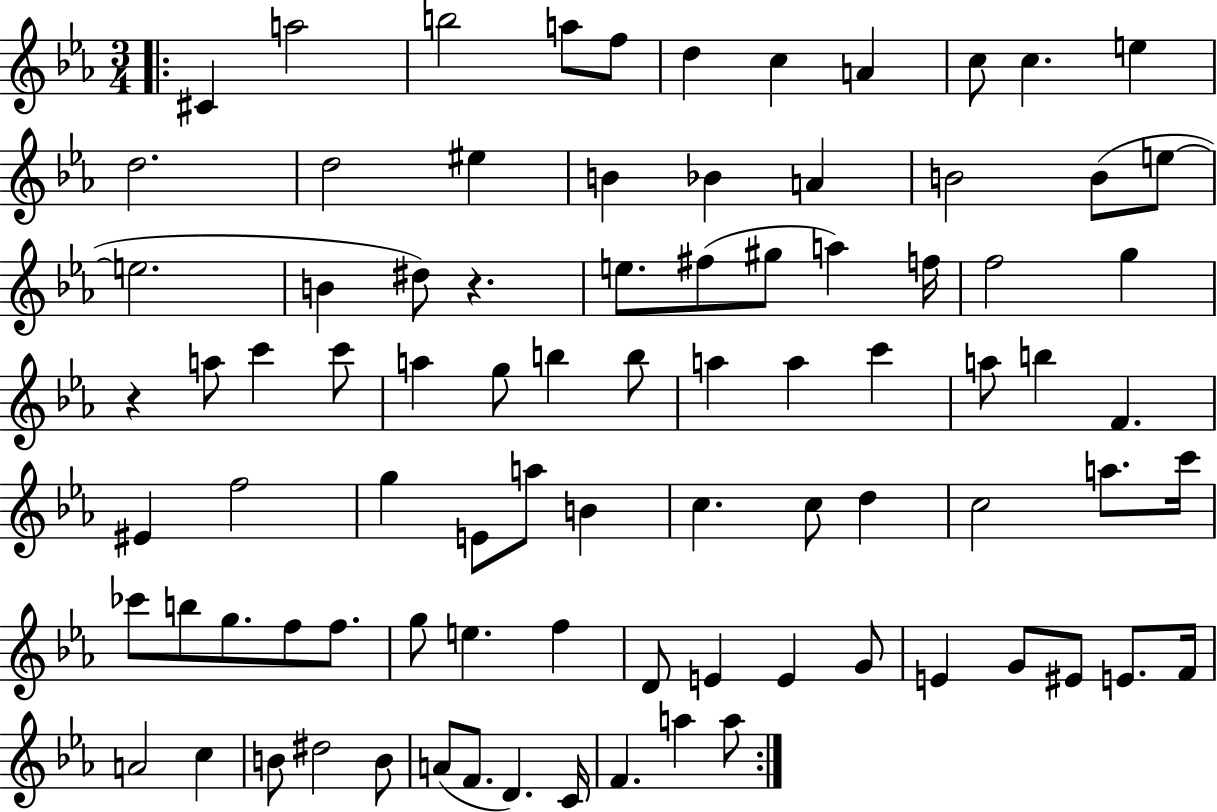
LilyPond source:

{
  \clef treble
  \numericTimeSignature
  \time 3/4
  \key ees \major
  \repeat volta 2 { \bar ".|:" cis'4 a''2 | b''2 a''8 f''8 | d''4 c''4 a'4 | c''8 c''4. e''4 | \break d''2. | d''2 eis''4 | b'4 bes'4 a'4 | b'2 b'8( e''8~ | \break e''2. | b'4 dis''8) r4. | e''8. fis''8( gis''8 a''4) f''16 | f''2 g''4 | \break r4 a''8 c'''4 c'''8 | a''4 g''8 b''4 b''8 | a''4 a''4 c'''4 | a''8 b''4 f'4. | \break eis'4 f''2 | g''4 e'8 a''8 b'4 | c''4. c''8 d''4 | c''2 a''8. c'''16 | \break ces'''8 b''8 g''8. f''8 f''8. | g''8 e''4. f''4 | d'8 e'4 e'4 g'8 | e'4 g'8 eis'8 e'8. f'16 | \break a'2 c''4 | b'8 dis''2 b'8 | a'8( f'8. d'4.) c'16 | f'4. a''4 a''8 | \break }
}